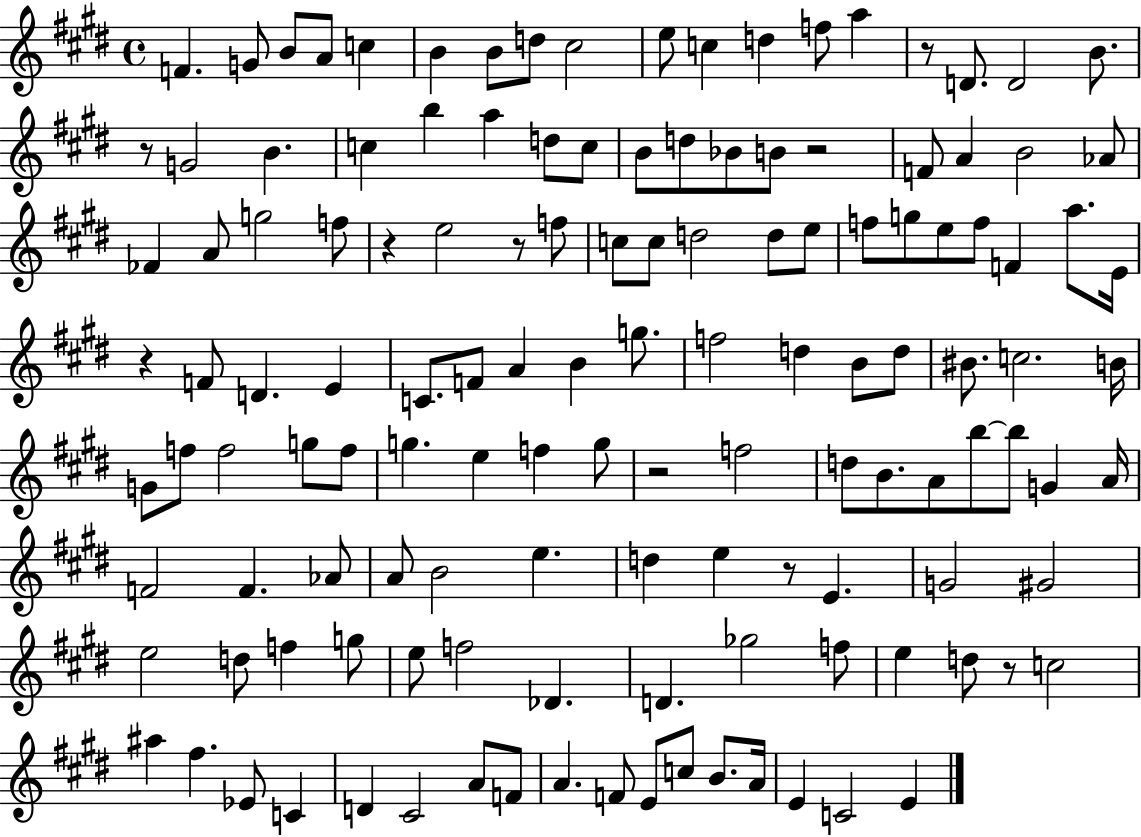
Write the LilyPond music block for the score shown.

{
  \clef treble
  \time 4/4
  \defaultTimeSignature
  \key e \major
  f'4. g'8 b'8 a'8 c''4 | b'4 b'8 d''8 cis''2 | e''8 c''4 d''4 f''8 a''4 | r8 d'8. d'2 b'8. | \break r8 g'2 b'4. | c''4 b''4 a''4 d''8 c''8 | b'8 d''8 bes'8 b'8 r2 | f'8 a'4 b'2 aes'8 | \break fes'4 a'8 g''2 f''8 | r4 e''2 r8 f''8 | c''8 c''8 d''2 d''8 e''8 | f''8 g''8 e''8 f''8 f'4 a''8. e'16 | \break r4 f'8 d'4. e'4 | c'8. f'8 a'4 b'4 g''8. | f''2 d''4 b'8 d''8 | bis'8. c''2. b'16 | \break g'8 f''8 f''2 g''8 f''8 | g''4. e''4 f''4 g''8 | r2 f''2 | d''8 b'8. a'8 b''8~ b''8 g'4 a'16 | \break f'2 f'4. aes'8 | a'8 b'2 e''4. | d''4 e''4 r8 e'4. | g'2 gis'2 | \break e''2 d''8 f''4 g''8 | e''8 f''2 des'4. | d'4. ges''2 f''8 | e''4 d''8 r8 c''2 | \break ais''4 fis''4. ees'8 c'4 | d'4 cis'2 a'8 f'8 | a'4. f'8 e'8 c''8 b'8. a'16 | e'4 c'2 e'4 | \break \bar "|."
}